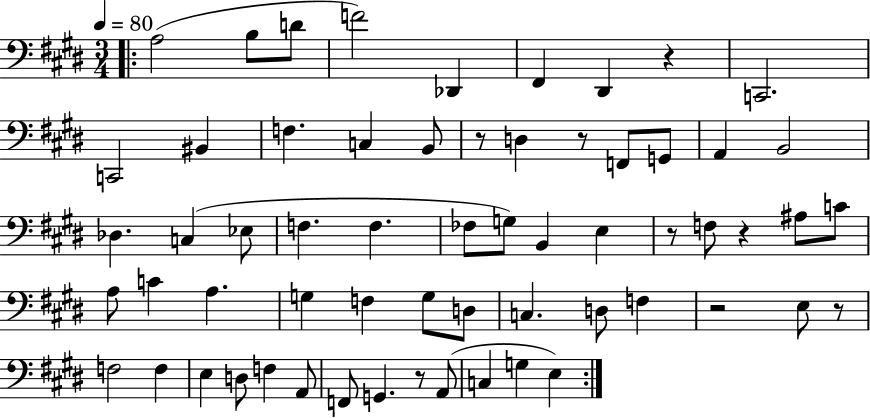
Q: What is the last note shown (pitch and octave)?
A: E3